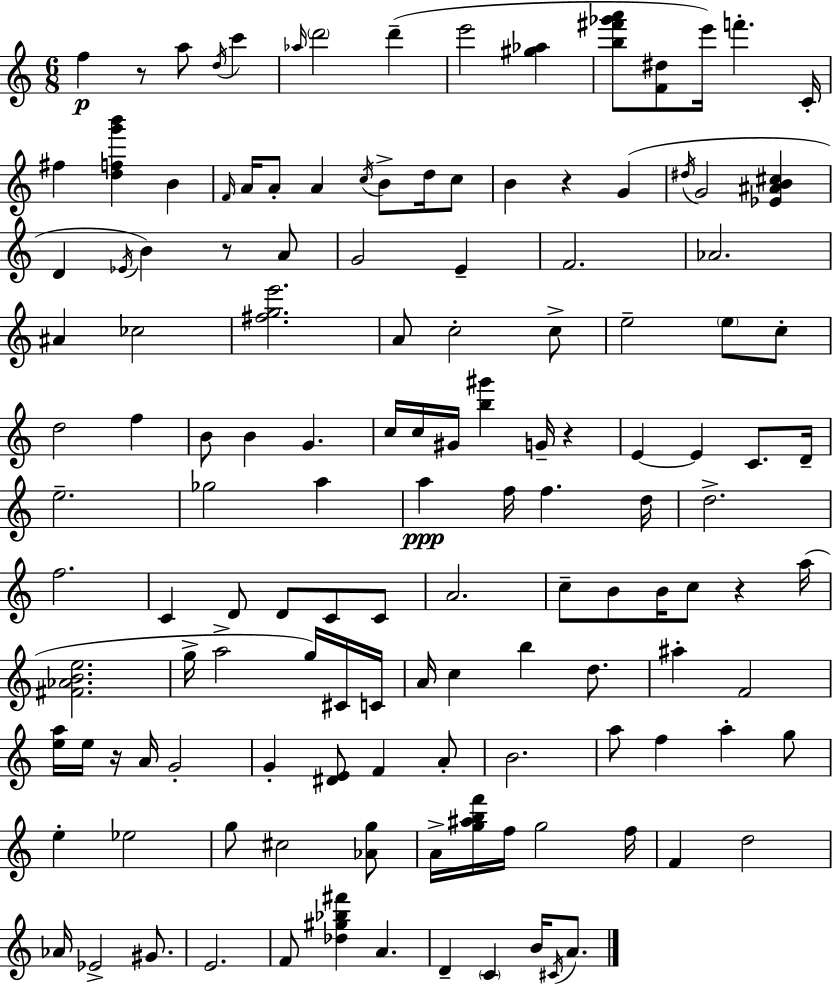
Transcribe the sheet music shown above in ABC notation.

X:1
T:
M:6/8
L:1/8
K:C
!p!f2 z a {/d/2} c'2 | {_a/2} d'4 (!tenuto!d'2 | e'4 [^g_a]2 | [b^f'_g'a'] [=F^d] e'/2) .=f'3 .C/2 |
^f2 [d=fg'b']2 B2 | {F/2} A/2 .A A2 {/c/2} !accent!B d/2 c | B2 z2 (G2 | {/^d/2} G4 [_E^AB^c]2 |
D2 {/_E/2} B2) z A | G4 !tenuto!E2 | F6 | _A6 |
^A2 _c4 | [^fge']6 | A .c4 !accent!c | !tenuto!e4 e .c |
d4 f2 | B B2 G3 | c/2 c/2 ^G/2 [b^g']2 !tenuto!=G/2 z2 | E2- E2 C3/2 !tenuto!D/2 |
!tenuto!e6 | _g4 a2 | !ppp!a2 f/2 f3 d/2 | !accent!d6 |
f6 | C2 D D C C | A6 | !tenuto!c B B/2 c z2 (a/2 |
[^F_ABe]6 | !accent!g/2 !accent!a4 g/2) ^C/2 =C/2 | A/2 c2 b2 d3/2 | .^a2 F4 |
[ea]/2 e/2 z/2 A/2 .G4 | .G2 [^DE] F2 .A | B6 | a f2 .a2 g |
.e2 _e4 | g ^c4 [_Ag] | !accent!A/2 [g^abf']/2 f/2 g4 f/2 | F2 d4 |
_A/2 !accent!_E4 ^G3/2 | E6 | F [_d^g_b^f']2 A3 | !tenuto!D2 C2 B/2 {/^C/2} A3/2 |]